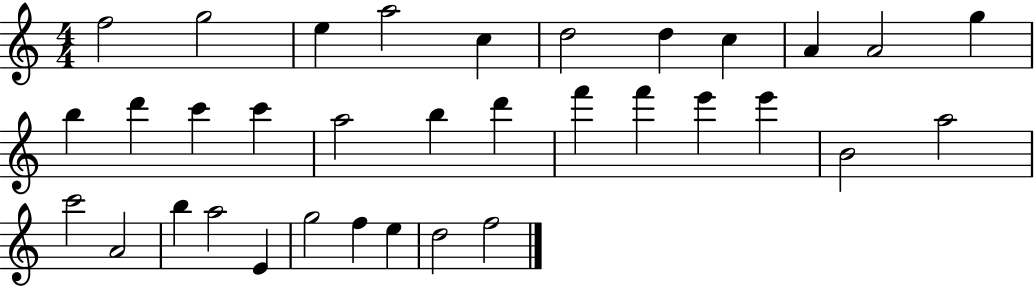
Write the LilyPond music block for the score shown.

{
  \clef treble
  \numericTimeSignature
  \time 4/4
  \key c \major
  f''2 g''2 | e''4 a''2 c''4 | d''2 d''4 c''4 | a'4 a'2 g''4 | \break b''4 d'''4 c'''4 c'''4 | a''2 b''4 d'''4 | f'''4 f'''4 e'''4 e'''4 | b'2 a''2 | \break c'''2 a'2 | b''4 a''2 e'4 | g''2 f''4 e''4 | d''2 f''2 | \break \bar "|."
}